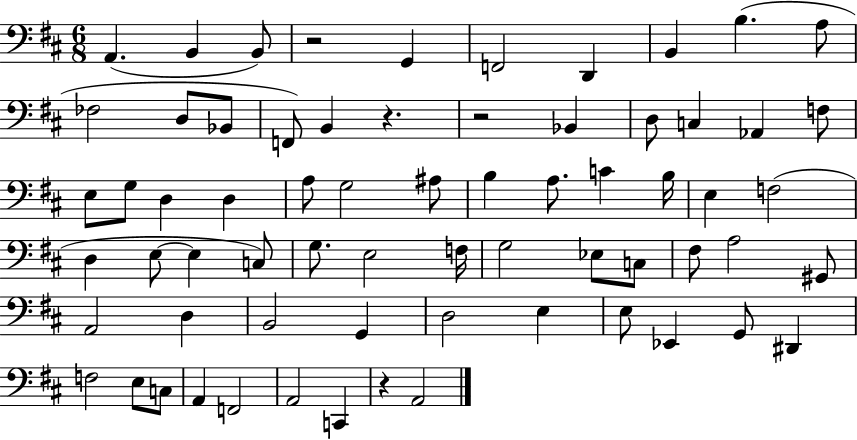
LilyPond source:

{
  \clef bass
  \numericTimeSignature
  \time 6/8
  \key d \major
  a,4.( b,4 b,8) | r2 g,4 | f,2 d,4 | b,4 b4.( a8 | \break fes2 d8 bes,8 | f,8) b,4 r4. | r2 bes,4 | d8 c4 aes,4 f8 | \break e8 g8 d4 d4 | a8 g2 ais8 | b4 a8. c'4 b16 | e4 f2( | \break d4 e8~ e4 c8) | g8. e2 f16 | g2 ees8 c8 | fis8 a2 gis,8 | \break a,2 d4 | b,2 g,4 | d2 e4 | e8 ees,4 g,8 dis,4 | \break f2 e8 c8 | a,4 f,2 | a,2 c,4 | r4 a,2 | \break \bar "|."
}